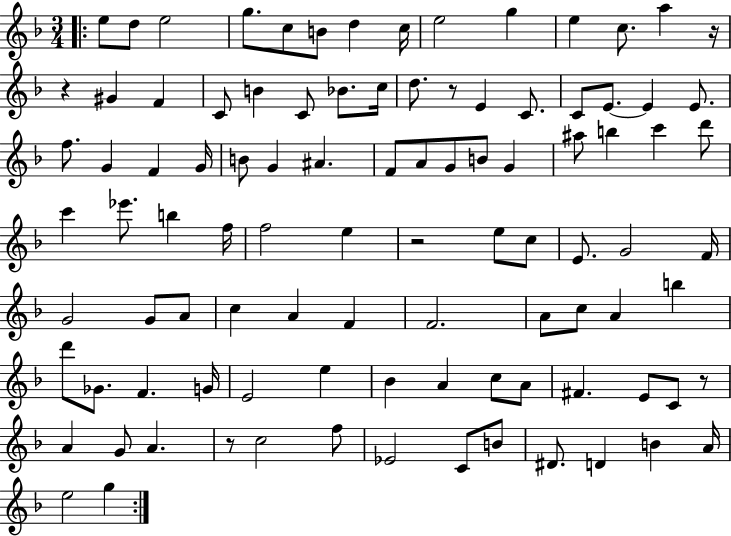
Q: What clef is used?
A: treble